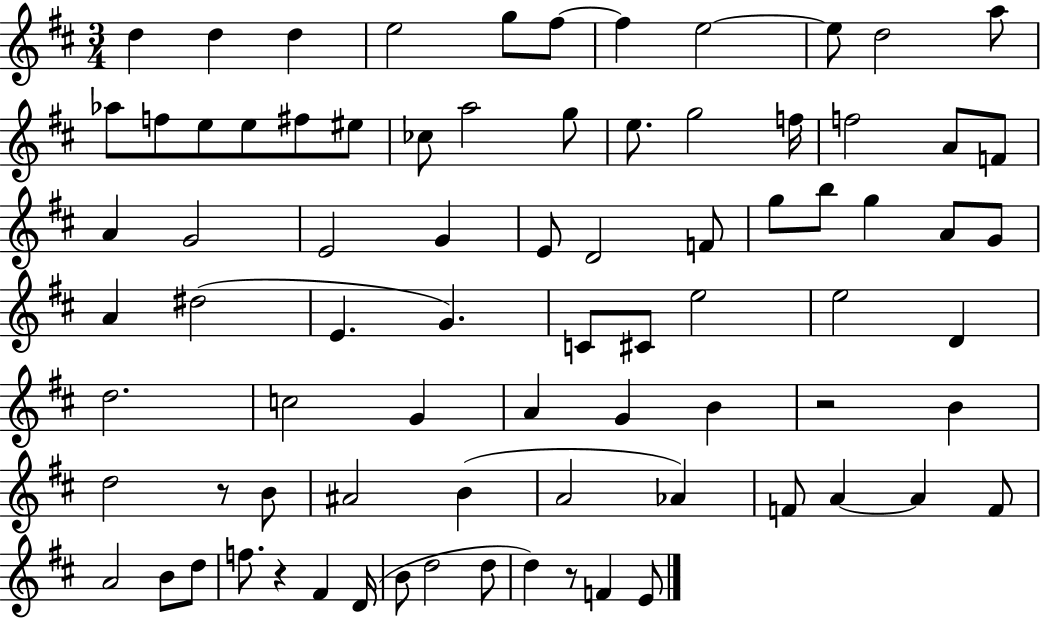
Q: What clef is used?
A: treble